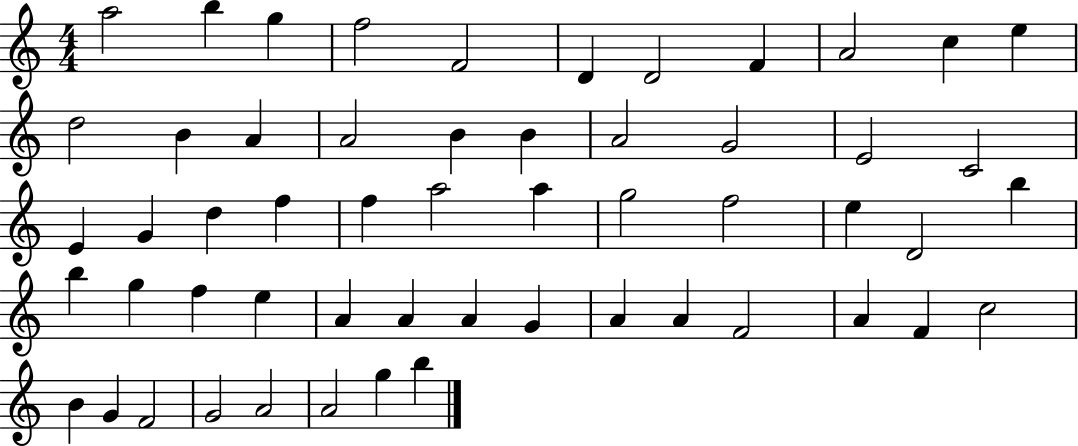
{
  \clef treble
  \numericTimeSignature
  \time 4/4
  \key c \major
  a''2 b''4 g''4 | f''2 f'2 | d'4 d'2 f'4 | a'2 c''4 e''4 | \break d''2 b'4 a'4 | a'2 b'4 b'4 | a'2 g'2 | e'2 c'2 | \break e'4 g'4 d''4 f''4 | f''4 a''2 a''4 | g''2 f''2 | e''4 d'2 b''4 | \break b''4 g''4 f''4 e''4 | a'4 a'4 a'4 g'4 | a'4 a'4 f'2 | a'4 f'4 c''2 | \break b'4 g'4 f'2 | g'2 a'2 | a'2 g''4 b''4 | \bar "|."
}